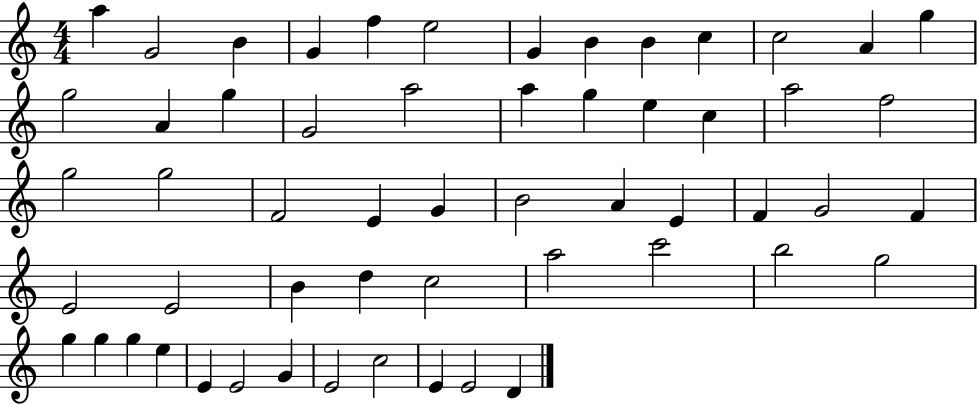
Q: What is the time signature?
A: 4/4